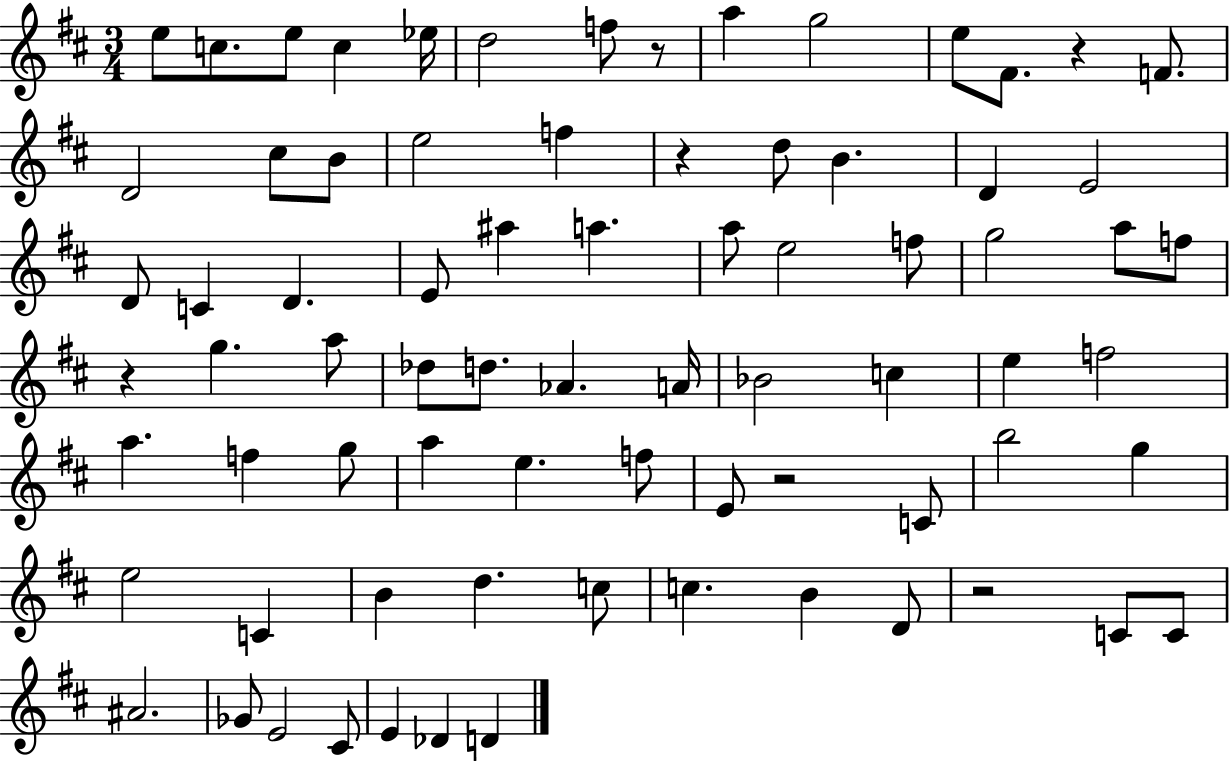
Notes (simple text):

E5/e C5/e. E5/e C5/q Eb5/s D5/h F5/e R/e A5/q G5/h E5/e F#4/e. R/q F4/e. D4/h C#5/e B4/e E5/h F5/q R/q D5/e B4/q. D4/q E4/h D4/e C4/q D4/q. E4/e A#5/q A5/q. A5/e E5/h F5/e G5/h A5/e F5/e R/q G5/q. A5/e Db5/e D5/e. Ab4/q. A4/s Bb4/h C5/q E5/q F5/h A5/q. F5/q G5/e A5/q E5/q. F5/e E4/e R/h C4/e B5/h G5/q E5/h C4/q B4/q D5/q. C5/e C5/q. B4/q D4/e R/h C4/e C4/e A#4/h. Gb4/e E4/h C#4/e E4/q Db4/q D4/q